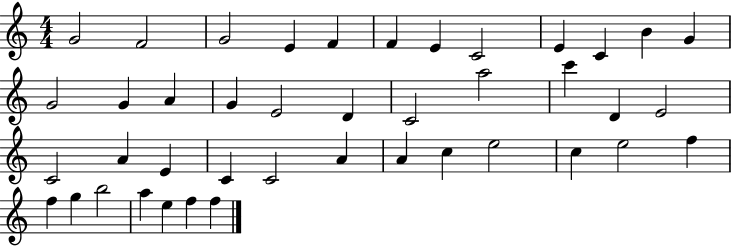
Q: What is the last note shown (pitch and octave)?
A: F5